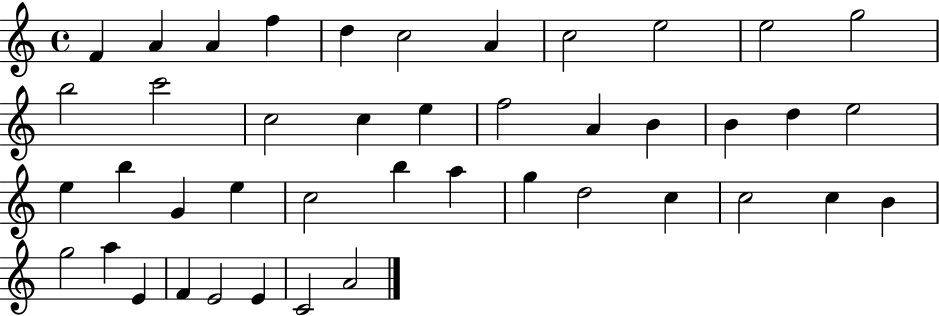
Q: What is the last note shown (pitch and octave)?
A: A4